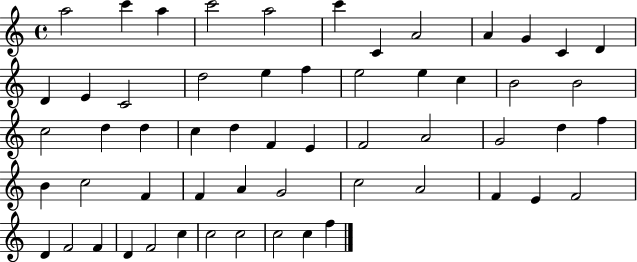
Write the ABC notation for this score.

X:1
T:
M:C
L:1/8
K:C
a4 c'2 a2 | c'4 a4 | c'2 C2 A4 | A2 G2 C2 D2 |
D2 E2 C4 | d4 e2 f2 | e4 e2 c2 | B4 B4 |
c4 d2 d2 | c2 d2 F2 E2 | F4 A4 | G4 d2 f2 |
B2 c4 F2 | F2 A2 G4 | c4 A4 | F2 E2 F4 |
D2 F4 F2 | D2 F4 c2 | c4 c4 | c4 c2 f2 |]